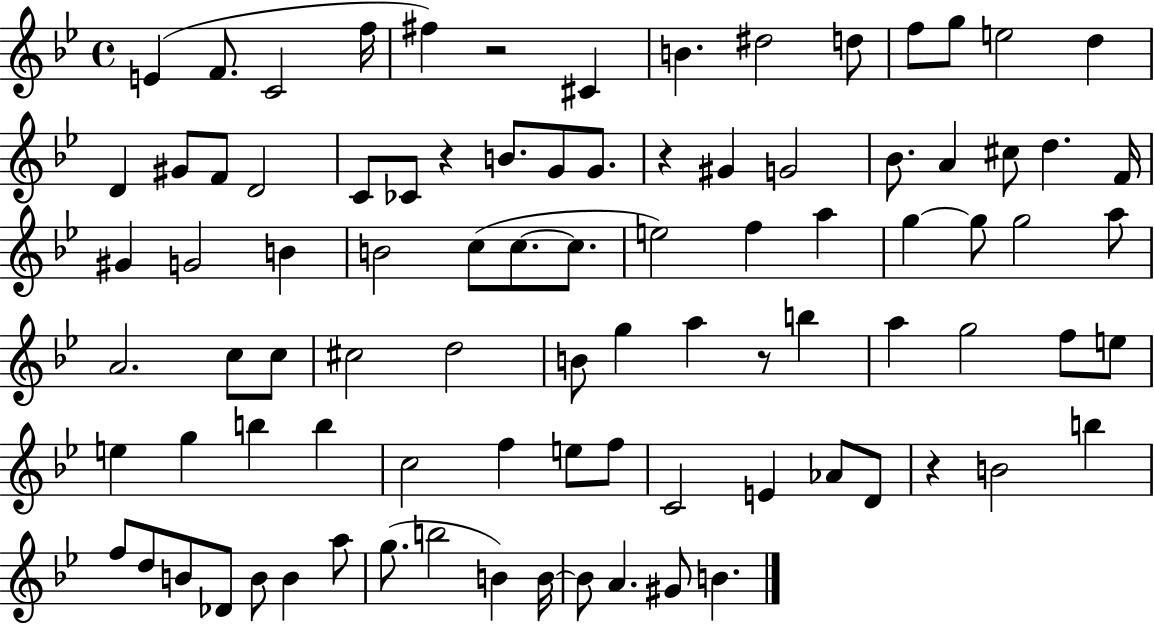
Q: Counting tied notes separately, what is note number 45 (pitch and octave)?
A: C5